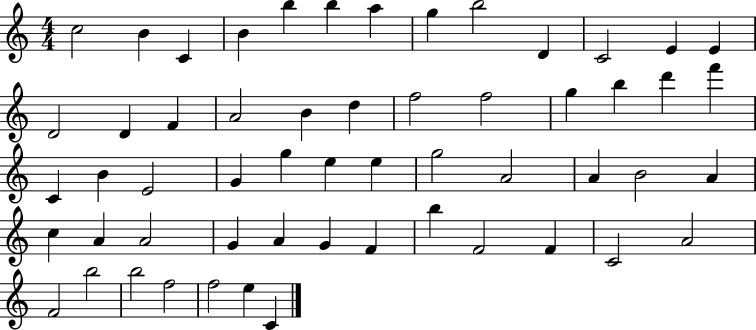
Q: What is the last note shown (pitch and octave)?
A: C4